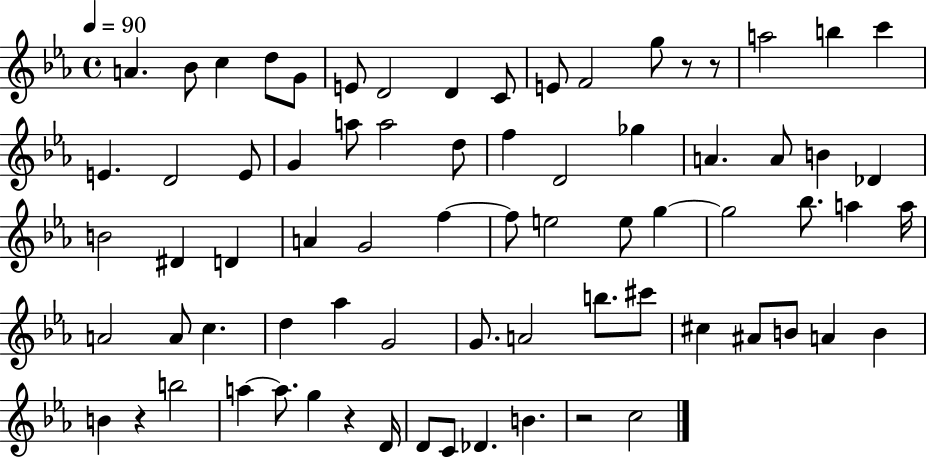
A4/q. Bb4/e C5/q D5/e G4/e E4/e D4/h D4/q C4/e E4/e F4/h G5/e R/e R/e A5/h B5/q C6/q E4/q. D4/h E4/e G4/q A5/e A5/h D5/e F5/q D4/h Gb5/q A4/q. A4/e B4/q Db4/q B4/h D#4/q D4/q A4/q G4/h F5/q F5/e E5/h E5/e G5/q G5/h Bb5/e. A5/q A5/s A4/h A4/e C5/q. D5/q Ab5/q G4/h G4/e. A4/h B5/e. C#6/e C#5/q A#4/e B4/e A4/q B4/q B4/q R/q B5/h A5/q A5/e. G5/q R/q D4/s D4/e C4/e Db4/q. B4/q. R/h C5/h